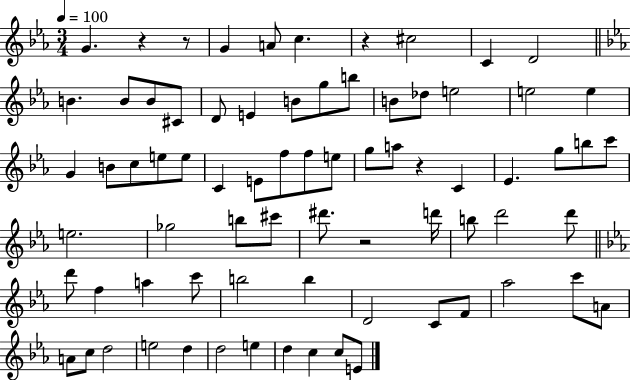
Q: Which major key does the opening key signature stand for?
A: Eb major